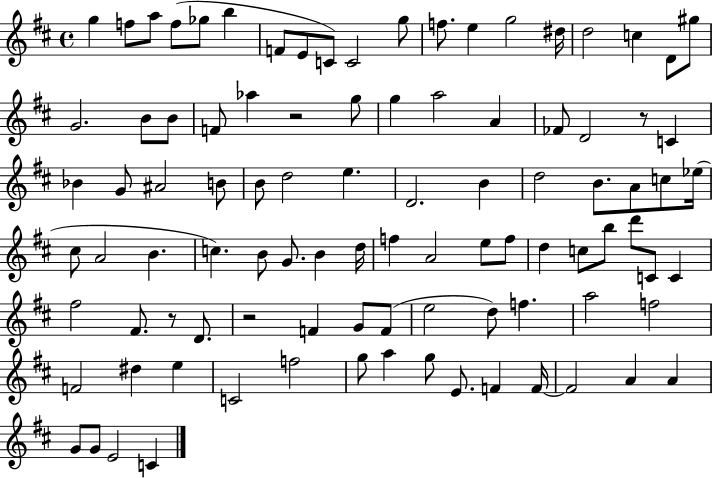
G5/q F5/e A5/e F5/e Gb5/e B5/q F4/e E4/e C4/e C4/h G5/e F5/e. E5/q G5/h D#5/s D5/h C5/q D4/e G#5/e G4/h. B4/e B4/e F4/e Ab5/q R/h G5/e G5/q A5/h A4/q Fb4/e D4/h R/e C4/q Bb4/q G4/e A#4/h B4/e B4/e D5/h E5/q. D4/h. B4/q D5/h B4/e. A4/e C5/e Eb5/s C#5/e A4/h B4/q. C5/q. B4/e G4/e. B4/q D5/s F5/q A4/h E5/e F5/e D5/q C5/e B5/e D6/e C4/e C4/q F#5/h F#4/e. R/e D4/e. R/h F4/q G4/e F4/e E5/h D5/e F5/q. A5/h F5/h F4/h D#5/q E5/q C4/h F5/h G5/e A5/q G5/e E4/e. F4/q F4/s F4/h A4/q A4/q G4/e G4/e E4/h C4/q